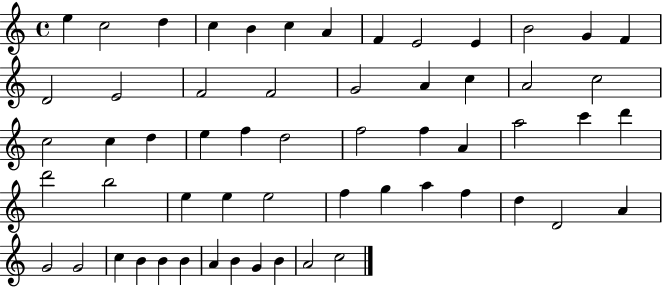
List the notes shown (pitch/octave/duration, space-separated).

E5/q C5/h D5/q C5/q B4/q C5/q A4/q F4/q E4/h E4/q B4/h G4/q F4/q D4/h E4/h F4/h F4/h G4/h A4/q C5/q A4/h C5/h C5/h C5/q D5/q E5/q F5/q D5/h F5/h F5/q A4/q A5/h C6/q D6/q D6/h B5/h E5/q E5/q E5/h F5/q G5/q A5/q F5/q D5/q D4/h A4/q G4/h G4/h C5/q B4/q B4/q B4/q A4/q B4/q G4/q B4/q A4/h C5/h